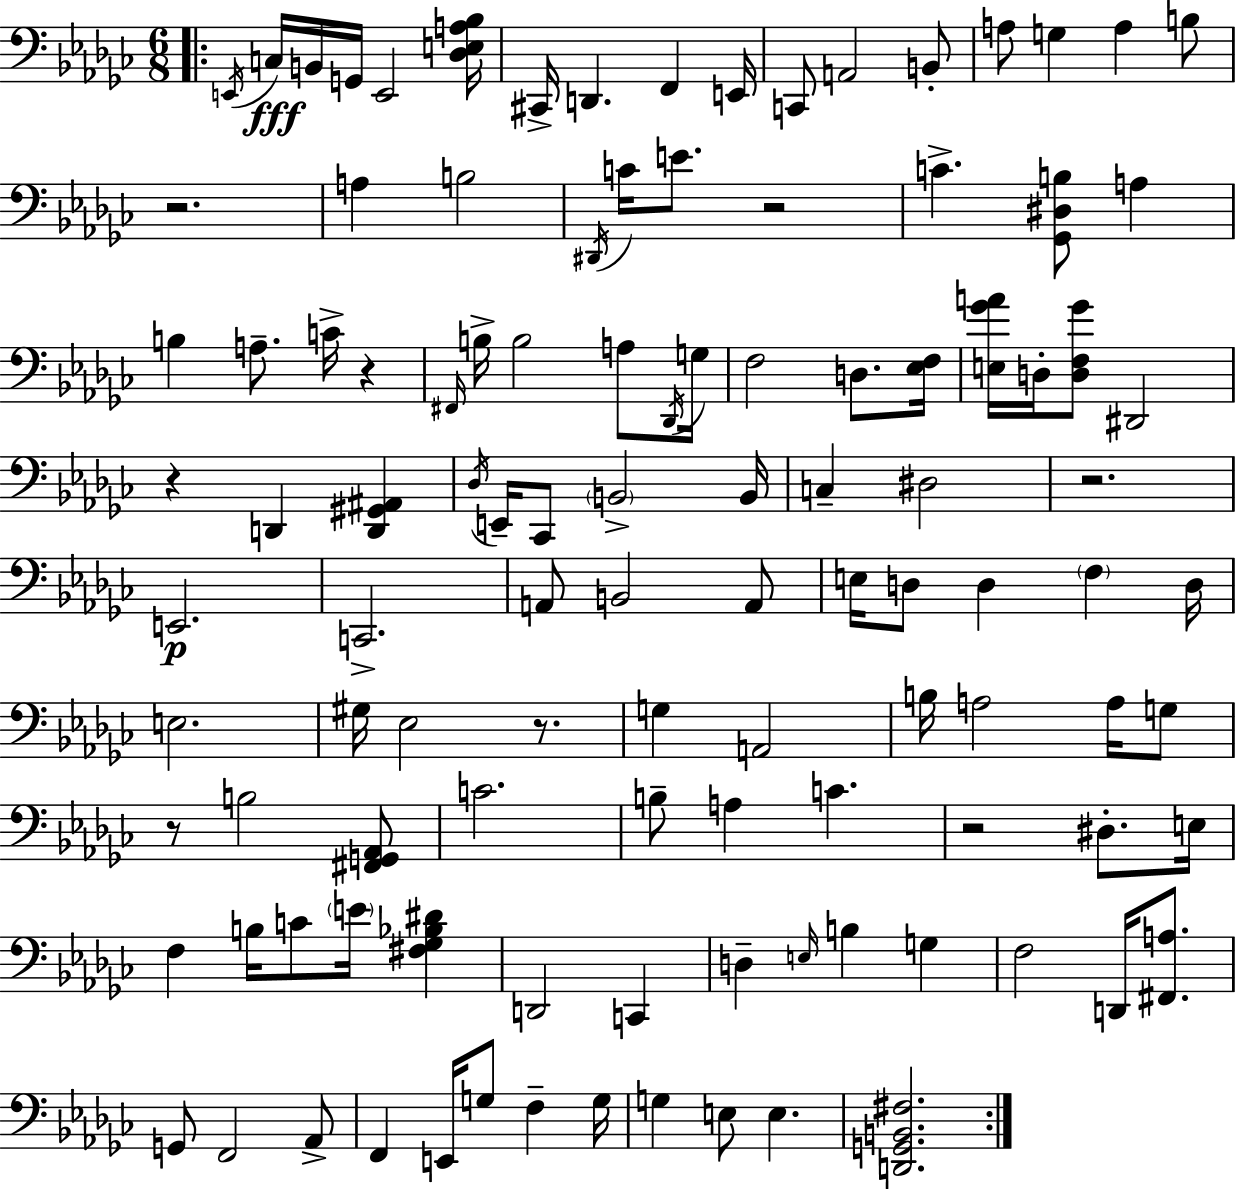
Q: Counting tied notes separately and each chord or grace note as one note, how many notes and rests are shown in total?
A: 111